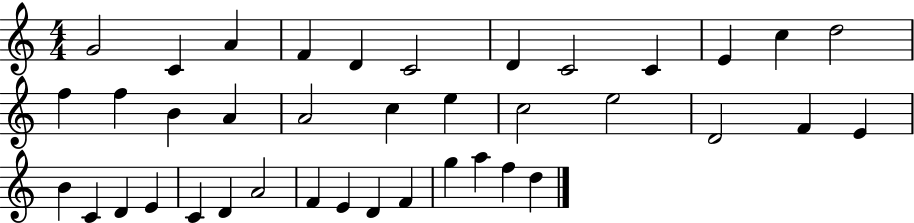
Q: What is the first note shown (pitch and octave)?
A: G4